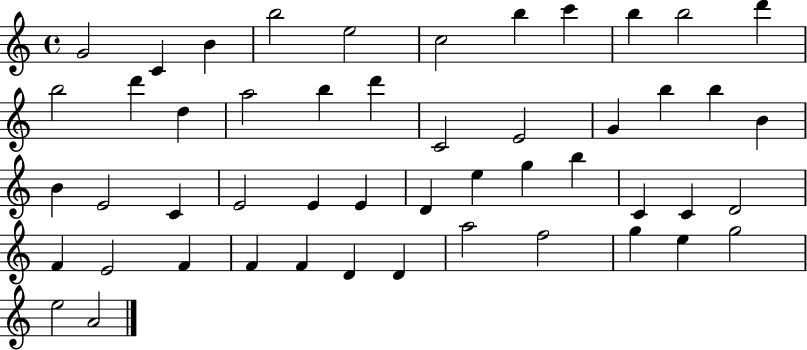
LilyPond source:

{
  \clef treble
  \time 4/4
  \defaultTimeSignature
  \key c \major
  g'2 c'4 b'4 | b''2 e''2 | c''2 b''4 c'''4 | b''4 b''2 d'''4 | \break b''2 d'''4 d''4 | a''2 b''4 d'''4 | c'2 e'2 | g'4 b''4 b''4 b'4 | \break b'4 e'2 c'4 | e'2 e'4 e'4 | d'4 e''4 g''4 b''4 | c'4 c'4 d'2 | \break f'4 e'2 f'4 | f'4 f'4 d'4 d'4 | a''2 f''2 | g''4 e''4 g''2 | \break e''2 a'2 | \bar "|."
}